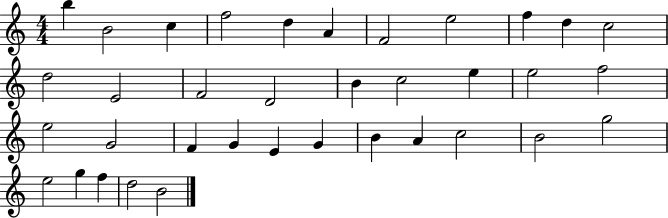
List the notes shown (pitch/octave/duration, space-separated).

B5/q B4/h C5/q F5/h D5/q A4/q F4/h E5/h F5/q D5/q C5/h D5/h E4/h F4/h D4/h B4/q C5/h E5/q E5/h F5/h E5/h G4/h F4/q G4/q E4/q G4/q B4/q A4/q C5/h B4/h G5/h E5/h G5/q F5/q D5/h B4/h